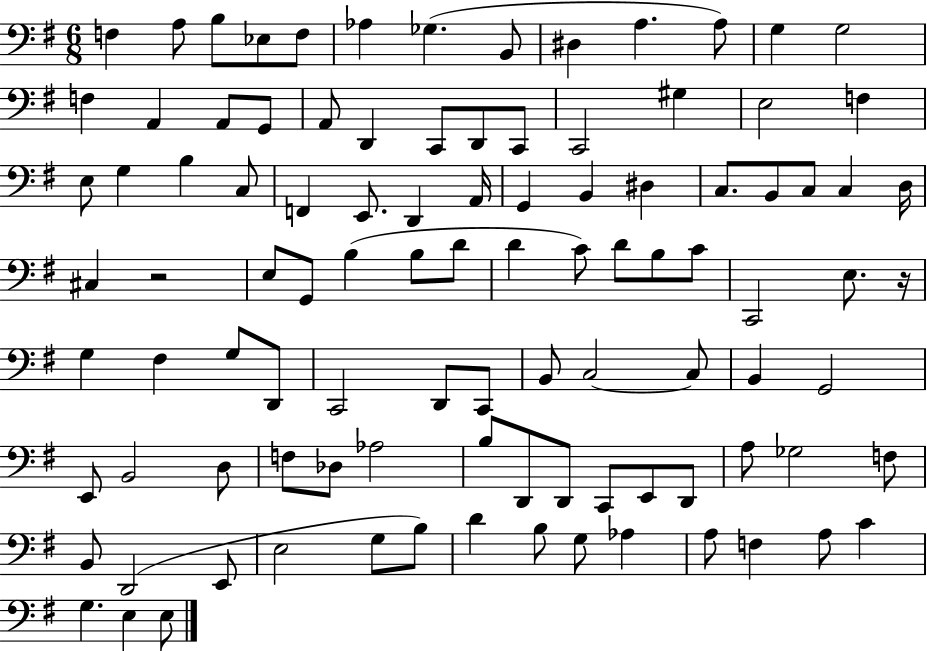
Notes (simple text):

F3/q A3/e B3/e Eb3/e F3/e Ab3/q Gb3/q. B2/e D#3/q A3/q. A3/e G3/q G3/h F3/q A2/q A2/e G2/e A2/e D2/q C2/e D2/e C2/e C2/h G#3/q E3/h F3/q E3/e G3/q B3/q C3/e F2/q E2/e. D2/q A2/s G2/q B2/q D#3/q C3/e. B2/e C3/e C3/q D3/s C#3/q R/h E3/e G2/e B3/q B3/e D4/e D4/q C4/e D4/e B3/e C4/e C2/h E3/e. R/s G3/q F#3/q G3/e D2/e C2/h D2/e C2/e B2/e C3/h C3/e B2/q G2/h E2/e B2/h D3/e F3/e Db3/e Ab3/h B3/e D2/e D2/e C2/e E2/e D2/e A3/e Gb3/h F3/e B2/e D2/h E2/e E3/h G3/e B3/e D4/q B3/e G3/e Ab3/q A3/e F3/q A3/e C4/q G3/q. E3/q E3/e